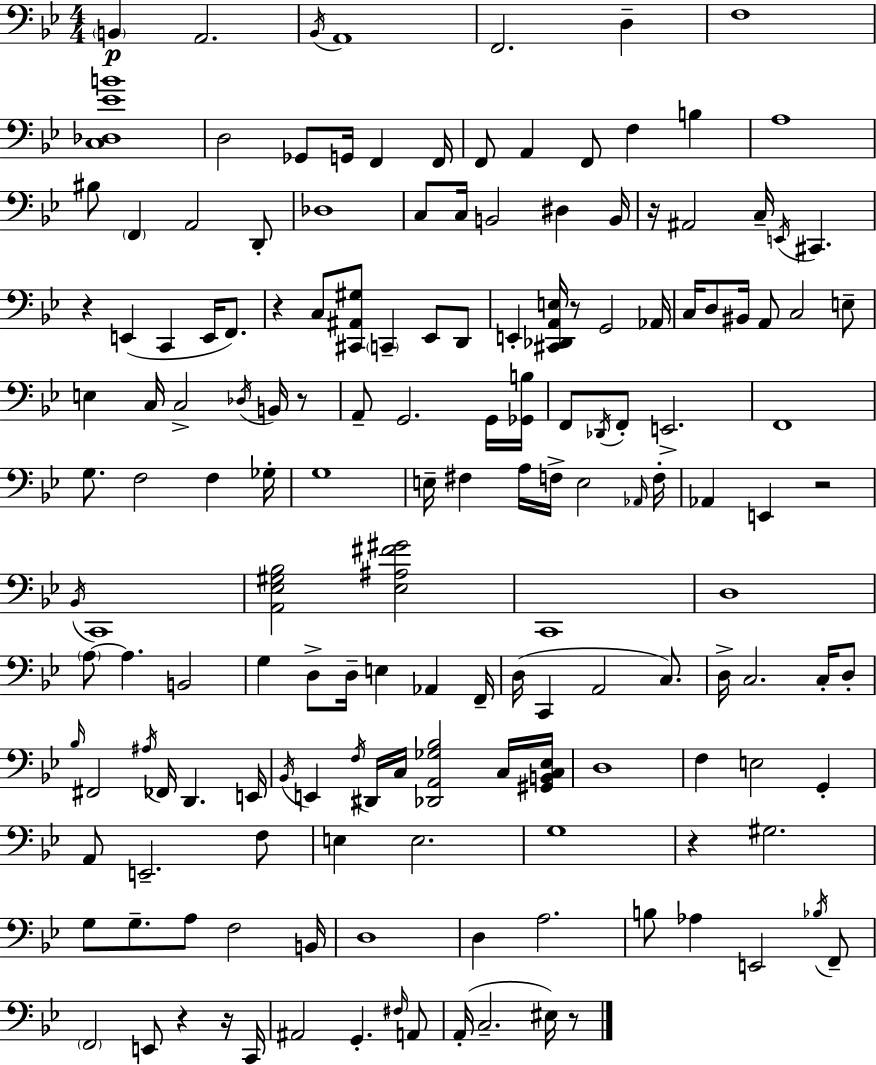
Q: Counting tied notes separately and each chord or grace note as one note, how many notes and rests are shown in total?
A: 161